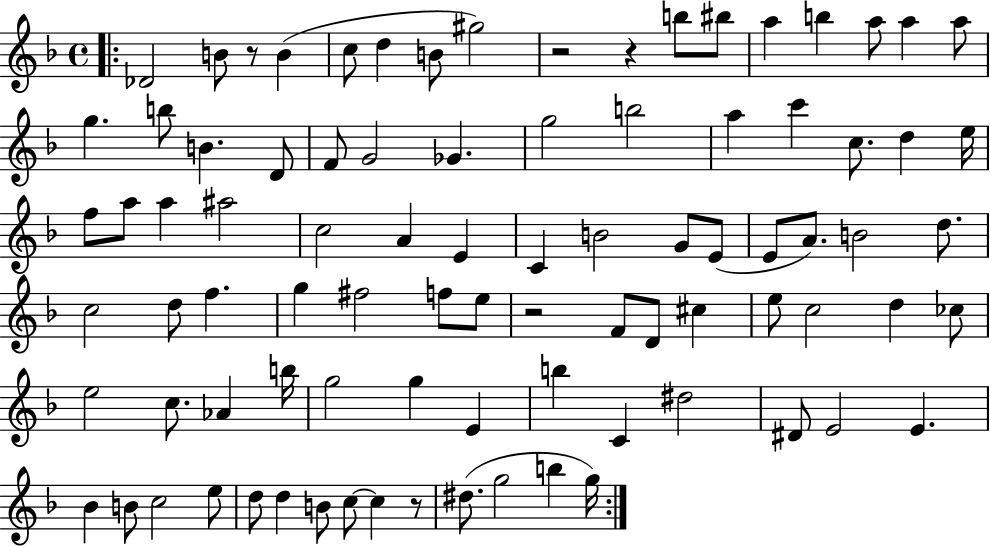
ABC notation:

X:1
T:
M:C
L:1/8
K:F
|: _D4 =B z (=B2 | c d2 =B ^g4) | z4 z2 =b ^b | a2 =b2 a a2 a |
g3 =b =B3 D | F G4 _G3 | g4 =b4 | a2 c'2 c3/2 d2 e/2 |
f a a2 ^a4 | c4 A2 E2 | C2 =B4 G (E | E A3/2) =B4 d3/2 |
c4 d f3 | g2 ^f4 =f e | z4 F D ^c2 | e c4 d2 _c |
e4 c3/2 _A2 =b/2 | g4 g2 E2 | =b2 C2 ^d4 | ^D E4 E3 |
B2 =B c4 e | d d2 =B c- c2 z | (^d3/2 g4 =b2 g/2) :|